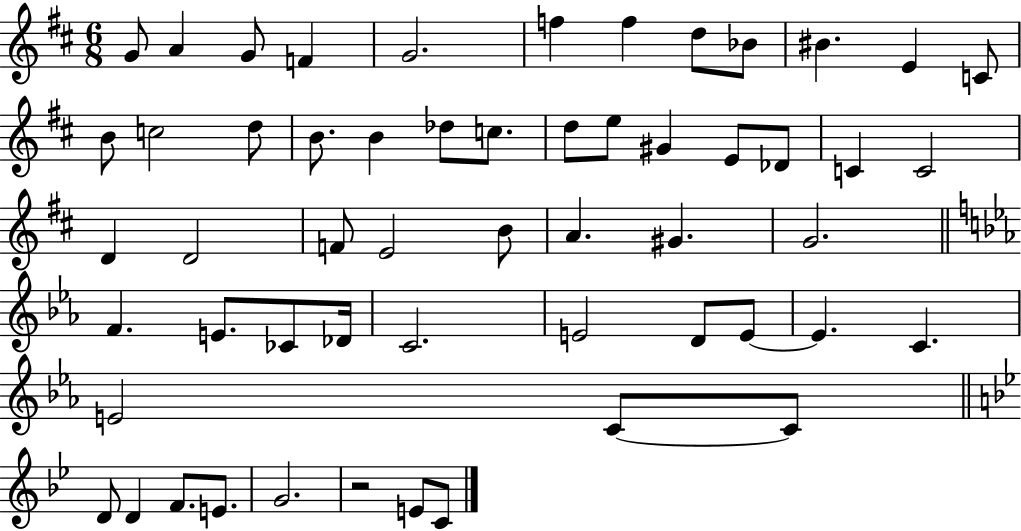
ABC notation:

X:1
T:
M:6/8
L:1/8
K:D
G A2 G =F2 | G6 | =f2 =f2 d _B | ^B3 E2 =C |
B =c4 d | B3/2 B2 _d =c3/2 | d e ^G2 E _D | =C2 =C4 |
D2 D4 | =F E4 B | A3 ^G3 | G6 ||
K:Cm
F3 =E3/2 _C _D/2 | C6 | =E4 D =E- | =E3 C3 |
=E4 C- C ||
K:Bb
D D2 F3/2 =E3/2 | G6 | z4 =E C |]